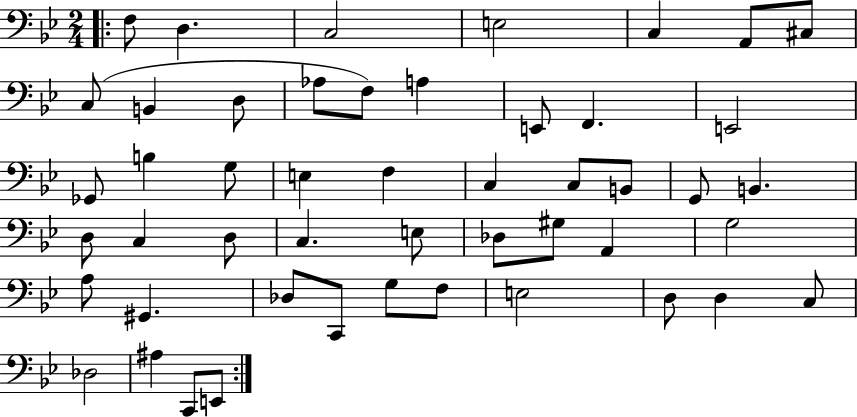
{
  \clef bass
  \numericTimeSignature
  \time 2/4
  \key bes \major
  \repeat volta 2 { \bar ".|:" f8 d4. | c2 | e2 | c4 a,8 cis8 | \break c8( b,4 d8 | aes8 f8) a4 | e,8 f,4. | e,2 | \break ges,8 b4 g8 | e4 f4 | c4 c8 b,8 | g,8 b,4. | \break d8 c4 d8 | c4. e8 | des8 gis8 a,4 | g2 | \break a8 gis,4. | des8 c,8 g8 f8 | e2 | d8 d4 c8 | \break des2 | ais4 c,8 e,8 | }
}